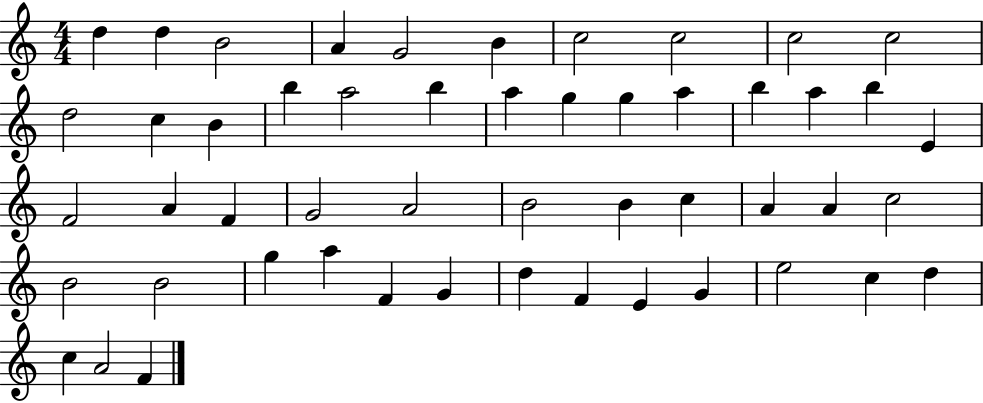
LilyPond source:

{
  \clef treble
  \numericTimeSignature
  \time 4/4
  \key c \major
  d''4 d''4 b'2 | a'4 g'2 b'4 | c''2 c''2 | c''2 c''2 | \break d''2 c''4 b'4 | b''4 a''2 b''4 | a''4 g''4 g''4 a''4 | b''4 a''4 b''4 e'4 | \break f'2 a'4 f'4 | g'2 a'2 | b'2 b'4 c''4 | a'4 a'4 c''2 | \break b'2 b'2 | g''4 a''4 f'4 g'4 | d''4 f'4 e'4 g'4 | e''2 c''4 d''4 | \break c''4 a'2 f'4 | \bar "|."
}